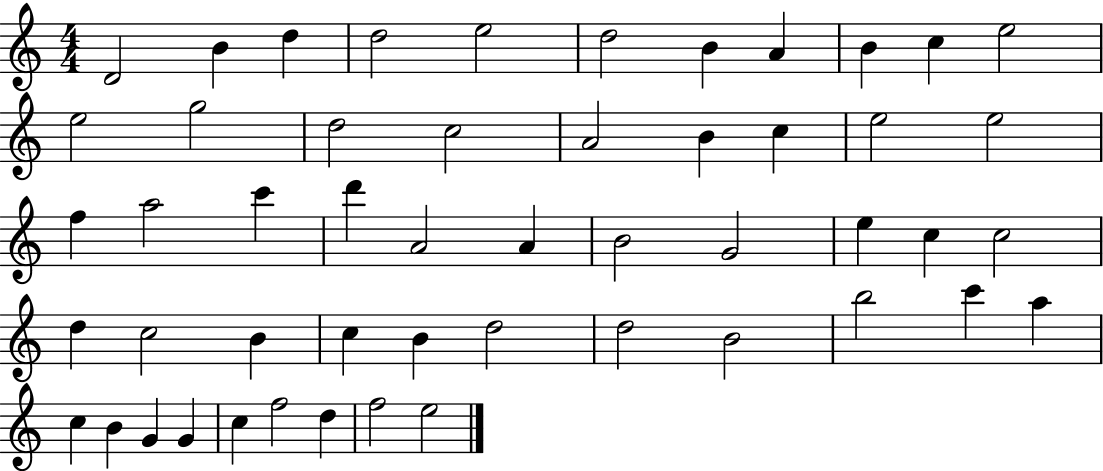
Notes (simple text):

D4/h B4/q D5/q D5/h E5/h D5/h B4/q A4/q B4/q C5/q E5/h E5/h G5/h D5/h C5/h A4/h B4/q C5/q E5/h E5/h F5/q A5/h C6/q D6/q A4/h A4/q B4/h G4/h E5/q C5/q C5/h D5/q C5/h B4/q C5/q B4/q D5/h D5/h B4/h B5/h C6/q A5/q C5/q B4/q G4/q G4/q C5/q F5/h D5/q F5/h E5/h